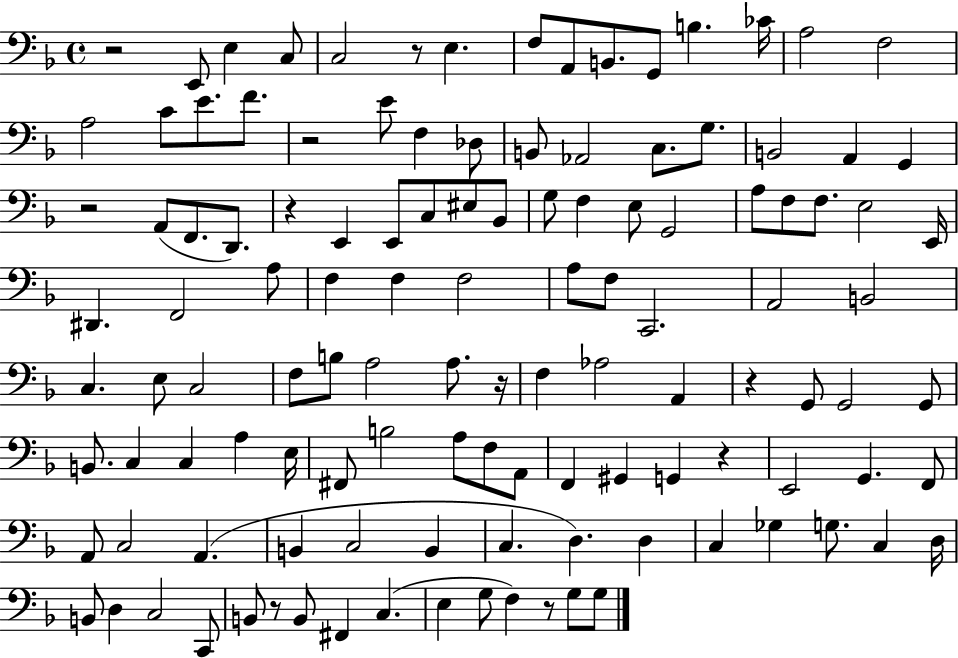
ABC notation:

X:1
T:
M:C
L:1/8
K:F clef=bass
z4 E,, E,2 C, | C,4 z E,3 | F, A,, =B,,3/2 G,, =B,3 _C/2 | A,4 F,4 |
A,4 C E3/2 F3/2 | z4 E F,2 _D, | =B,, _A,,4 C,3/2 G,3/2 | =B,,4 A,,2 G,,2 |
z4 (A,, F,,3/2 D,,3/2) | z2 E,,2 E,, C, ^E, B,, | G, F,2 E, G,,4 | A, F, F,3/2 E,4 E,,/2 |
^D,,3 F,,4 A, | F,2 F,2 F,4 | A, F, C,,6 | A,,4 =B,,4 |
C,3 E, C,4 | F, =B, A,4 A,3/2 z/2 | F,2 _A,4 =A,,2 | z2 G,, G,,4 G,, |
=B,,3/2 C,2 C,2 A,2 E,/2 | ^F,, =B,4 A, =F, A,, | F,,2 ^G,,2 =G,,2 z2 | E,,4 G,,3 F,, |
A,, C,4 (A,,3 | =B,,2 C,4 =B,,2 | C,3 D,3) D,2 | C,2 _G,2 =G,3/2 C,2 D,/2 |
=B,, D,2 C,4 C,, | =B,, z =B,, ^F,,2 (C,3 | E,2 G, F,2) z G, G, |]